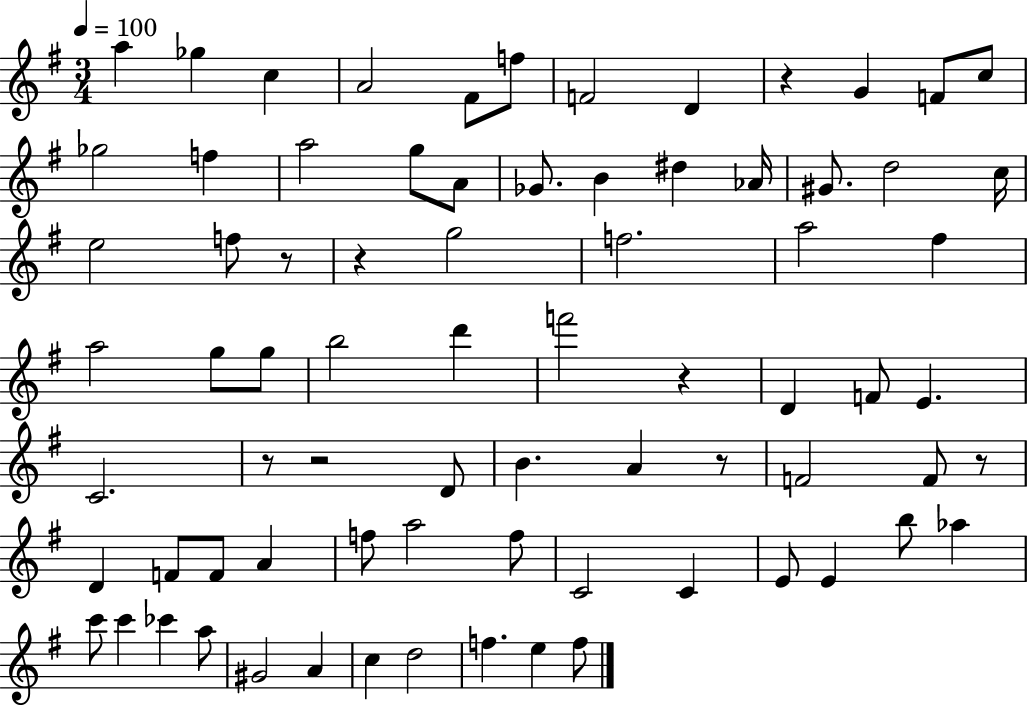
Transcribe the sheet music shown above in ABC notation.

X:1
T:
M:3/4
L:1/8
Q:1/4=100
K:G
a2 _g2 c2 | A4 F =f | =F4 D2 | z2 G2 =F c |
_g4 =f2 | a4 g A | _G3/2 B2 ^d2 _A/2 | ^G3/2 d4 c/2 |
e4 =f z | z2 g4 | =f6 | a4 f2 |
a4 g g | b4 d'2 | =f'4 z2 | D2 =F E3 |
C6 | z z4 D | B3 A2 z | =F4 =F z |
D2 =F =F A2 | =f a4 =f | C4 C2 | E E2 b _a2 |
c' c'2 _c'2 a | ^G4 A2 | c2 d4 | =f3 e2 =f |]